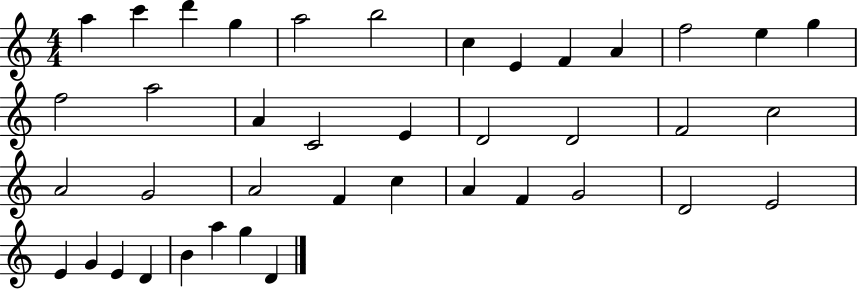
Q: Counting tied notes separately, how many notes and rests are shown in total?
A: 40